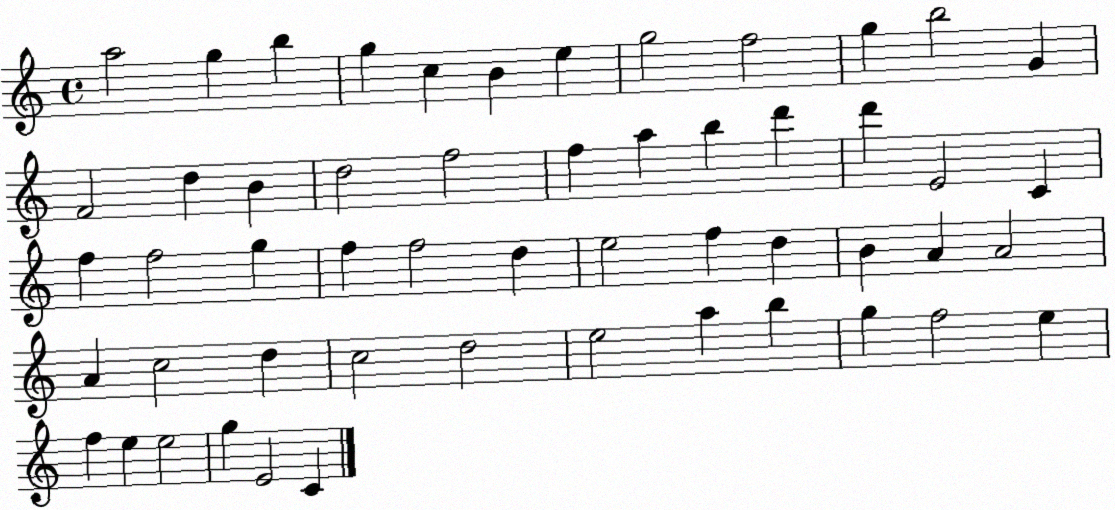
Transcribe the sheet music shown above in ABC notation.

X:1
T:
M:C
L:1/8
K:C
a4 g2 b2 | g2 c2 B2 e2 | g4 f4 | g2 b4 G2 |
F4 d2 B2 | d4 f4 | f2 a2 b2 d'2 | d'2 E4 C2 |
f2 f4 g2 | f2 f4 d2 | e4 f2 d2 | B2 A2 A4 |
A2 c4 d2 | c4 d4 | e4 a2 b2 | g2 f4 e2 |
f2 e2 e4 | g2 E4 C2 |]